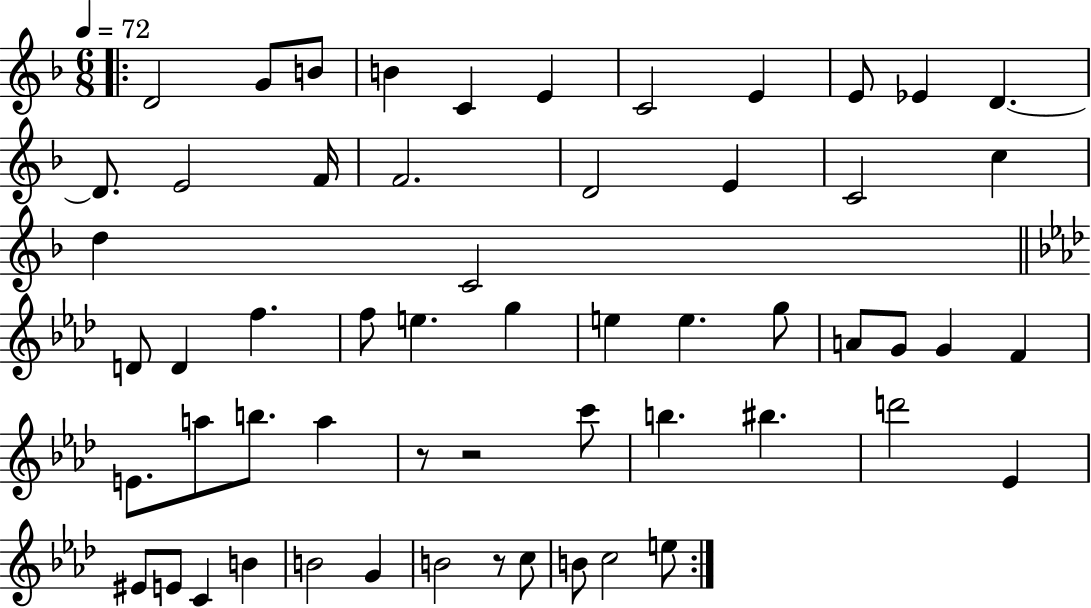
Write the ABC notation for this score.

X:1
T:
M:6/8
L:1/8
Q:1/4=72
K:F
|: D4 G =B | =B2 C2 E2 | C4 E2 | E _E2 D3- |
D3/2 E4 F/2 | F6 | D4 E2 | C4 c2 |
d2 C4 ||
K:Ab
=D =D2 f3 | f =e3 g2 | =e2 =e3 g | =A G G2 F2 |
=E3/2 =a =b3/2 =a2 | z z4 c' | =b3 ^b3 | =d'4 E2 |
^E =E C2 =B2 | =B4 G2 | =B4 z c | =B c4 =e :|